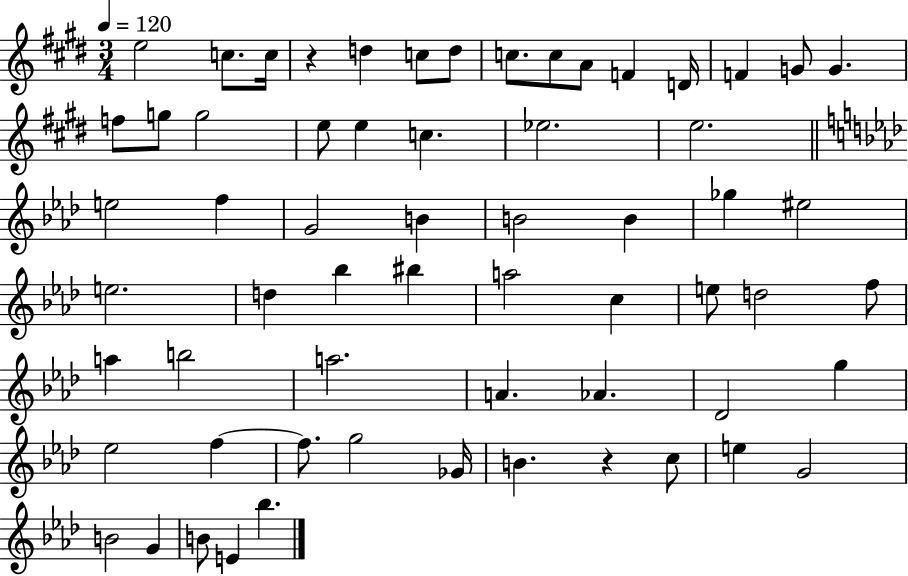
E5/h C5/e. C5/s R/q D5/q C5/e D5/e C5/e. C5/e A4/e F4/q D4/s F4/q G4/e G4/q. F5/e G5/e G5/h E5/e E5/q C5/q. Eb5/h. E5/h. E5/h F5/q G4/h B4/q B4/h B4/q Gb5/q E#5/h E5/h. D5/q Bb5/q B#5/q A5/h C5/q E5/e D5/h F5/e A5/q B5/h A5/h. A4/q. Ab4/q. Db4/h G5/q Eb5/h F5/q F5/e. G5/h Gb4/s B4/q. R/q C5/e E5/q G4/h B4/h G4/q B4/e E4/q Bb5/q.